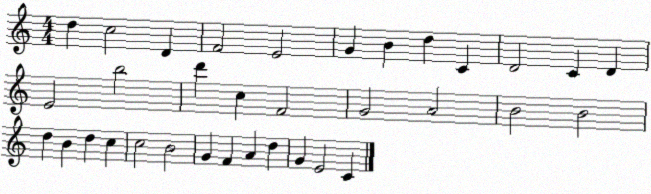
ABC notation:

X:1
T:
M:4/4
L:1/8
K:C
d2 c4 D2 | F4 E4 | G2 B2 d2 C2 | D4 C2 D2 |
E4 b4 | d'2 c2 F4 | G4 A4 | B4 B4 |
d2 B2 d2 c2 | c4 B4 | G2 F2 A2 d2 | G2 E4 C2 |]